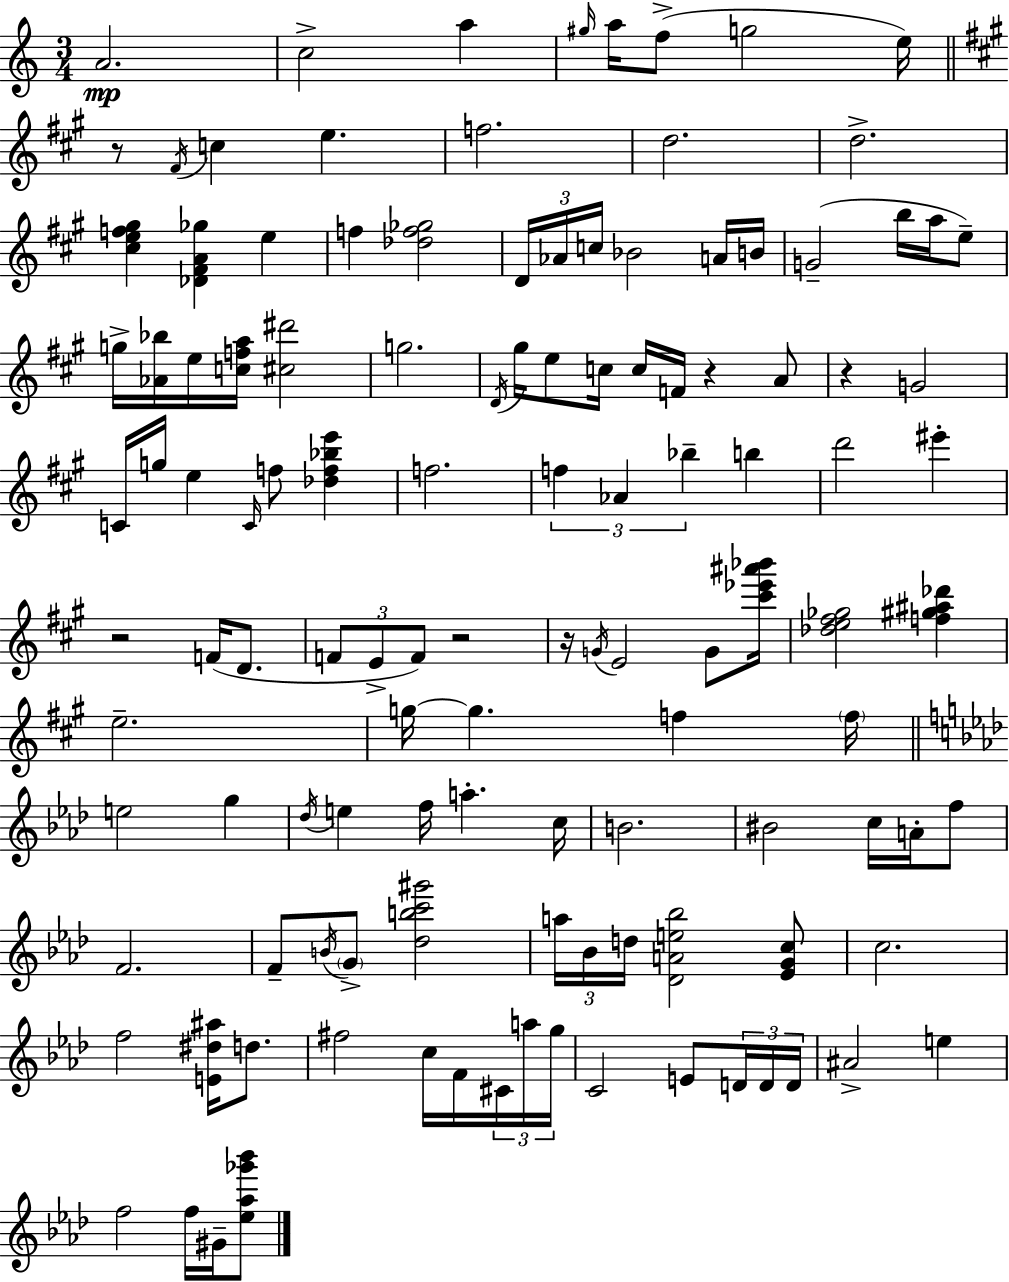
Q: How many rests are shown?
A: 6